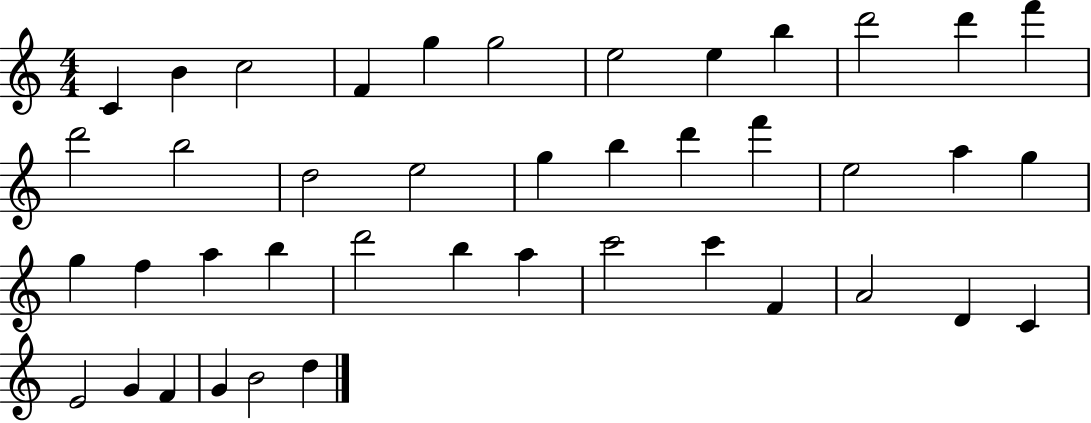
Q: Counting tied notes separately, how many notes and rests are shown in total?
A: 42